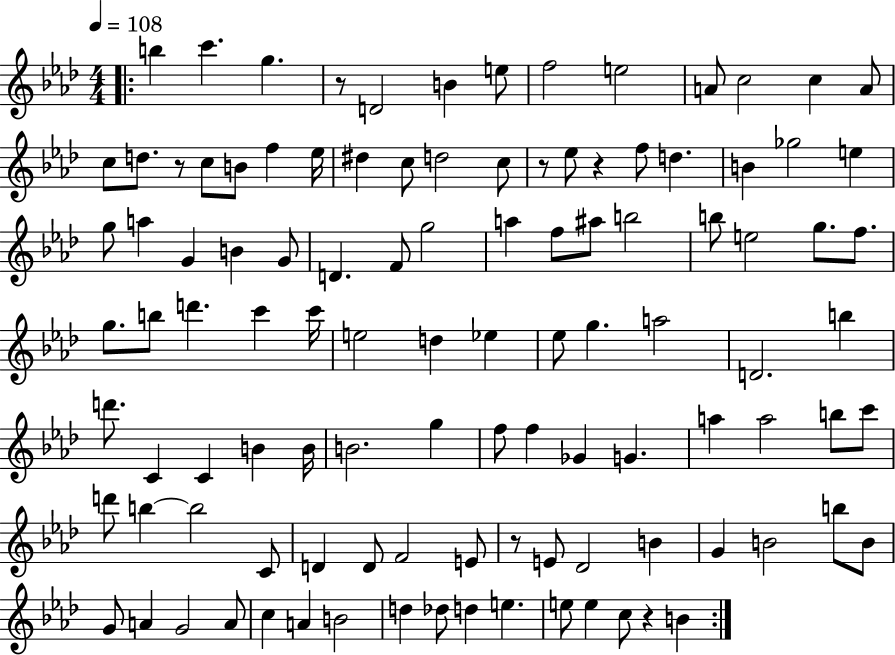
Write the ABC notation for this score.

X:1
T:
M:4/4
L:1/8
Q:1/4=108
K:Ab
|: =b2 c'3 g3 | z =D4 =B2 =e | f4 =e4 | =A c4 c2 =A |
c =d3/2 z c =B f2 e/2 | ^d2 c =d4 c | z e z2 f =d3 | =B2 _g4 =e2 |
g =a2 G2 =B2 G | =D3 F g4 | =a2 f ^a =b4 | =b =e4 g3/2 f3/2 |
g3/2 =b =d'3 c'2 c'/2 | =e4 =d2 _e2 | e g3 =a4 | =D6 =b2 |
=d'3/2 C2 C2 =B2 =B/2 | =B6 g2 | f f2 _G2 =G3 | =a2 =a4 =b c' |
=d' =b2- =b4 C | =D2 =D F4 =E | z =E D4 =B2 | G2 =B4 =b =B |
G =A2 G4 =A | c2 =A2 =B4 | =d2 _d =d2 =e3 | =e =e2 c z2 =B2 :|